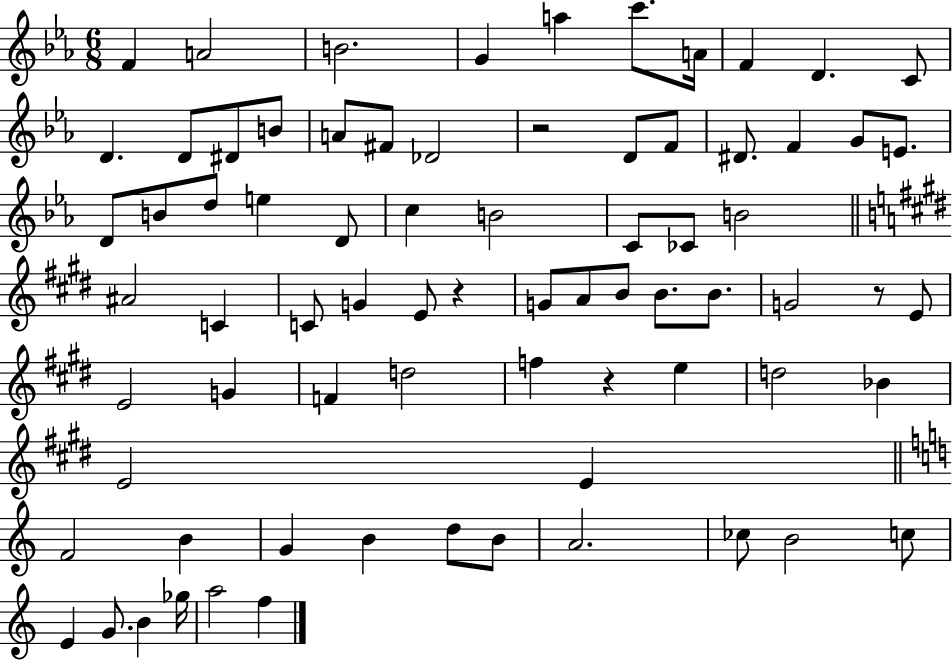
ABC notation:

X:1
T:
M:6/8
L:1/8
K:Eb
F2 =A4 | =B6 | G2 =a2 c'3/2 =A/2 | F2 D3 C |
D3 D ^D =B | =A ^F _D4 | z4 D F | ^D3/2 F2 G =E3/2 |
D =B d =e2 D | c2 =B4 | C _C =B4 ||
K:E
^A4 =C2 | =C =G2 E z2 | =G A B B3/2 B3/2 | =G4 z E |
E4 =G2 | =F2 =d4 | =f2 z2 e2 | =d4 _B2 |
E4 E2 ||
K:Am
F4 B2 | G2 B2 d B | A6 | _c B4 =c |
E2 G3/2 B2 _g/2 | a4 f2 |]